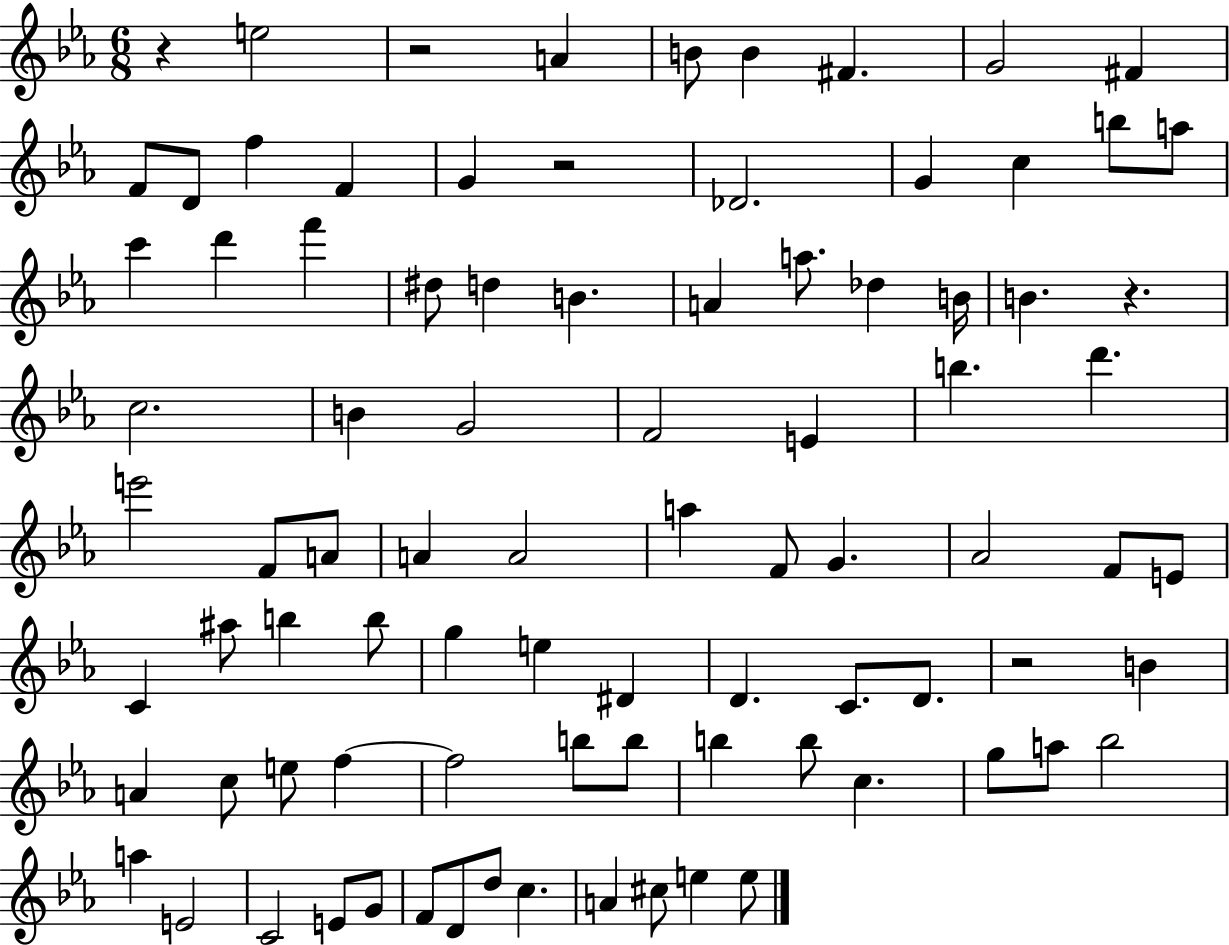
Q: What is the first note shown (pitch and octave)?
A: E5